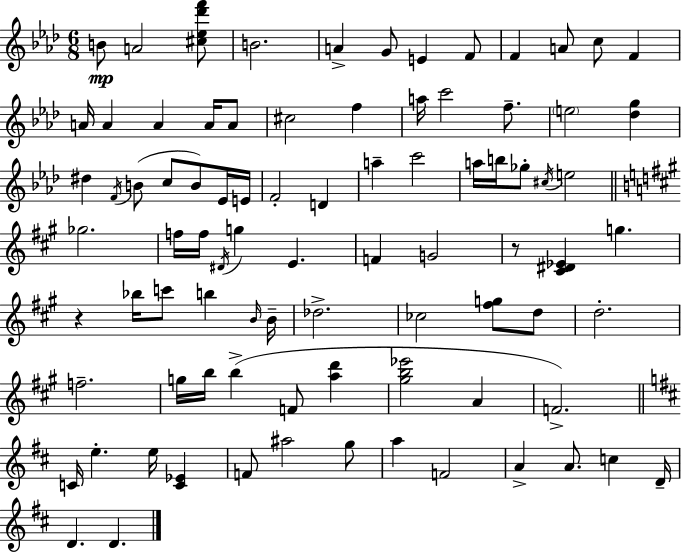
X:1
T:
M:6/8
L:1/8
K:Ab
!mp!=B =A4 [^ced'f'] | =B6 | !accent!=A2 G =E2 F | F2 =A c F2 |
=A/2 =A2 =A2 =A/2 =A | ^c4 f2 | =a/2 c'4 !tenuto!f3/2 | =e4 [dg]2 |
^d2 {/F/2} (=B c =B) E/2 =E/2 | .F4 =D2 | !tenuto!=a2 c'4 | =a/2 =b/2 ._g {/^c/2} =e4 ||
K:A
_g6 | =f/2 =f/2 {/^D/2} =g2 E3 | =F2 =G4 | z [C^D_E]2 =g3 |
z2 _b/2 =c' =b2 {=B/2} !tenuto!=B/2 | !accent!_d6 | _c4 [f=g] d | .d6 |
!tenuto!=f6 | =g/2 b/2 (!accent!b2 =F [ad']2 | [gb_e']4 A2 | !accent!=F6) ||
K:Bm
=C/2 .e3 e/2 [=C_E]2 | =F ^a4 g | a2 =F4 | !accent!A2 A3/2 =c2 !tenuto!D/2 |
D3 D3 |]